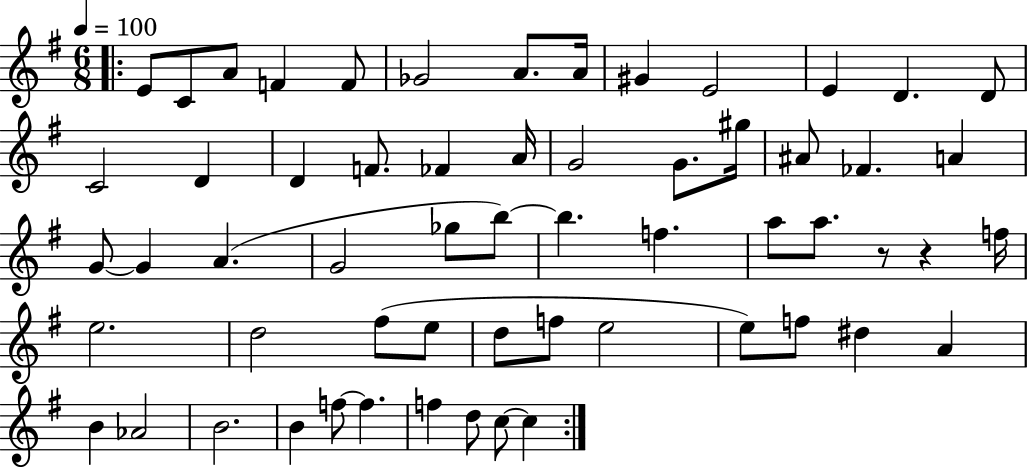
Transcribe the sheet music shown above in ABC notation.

X:1
T:
M:6/8
L:1/8
Q:1/4=100
K:G
|: E C A =F2 =F | _G4 A3/2 A/2 | ^G2 E4 | E2 D3 D |
C4 D2 | D2 =F3/2 _F2 A/2 | G4 G3/2 ^g/2 | ^A _F3 =A2 |
G- G2 (A3 | G4 _g b-) | b3 =f3 | a a3/2 z z2 =f/2 |
e6 | d4 (f e | d =f e4 | e) =f ^d2 A2 |
B2 _A4 | B6 | B2 =f- =f3 | =f2 d c- c2 :|